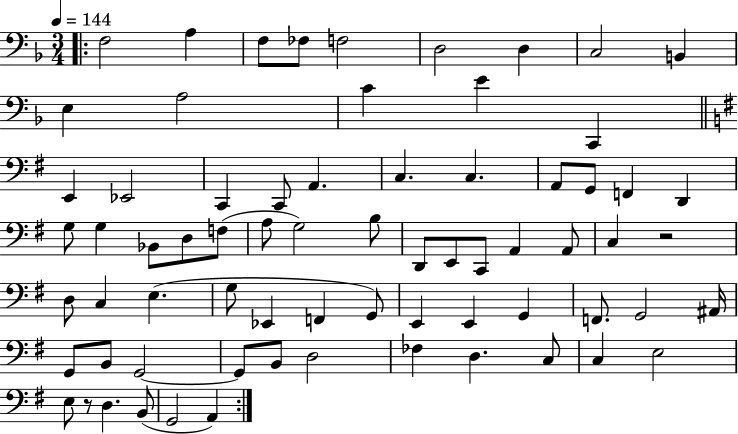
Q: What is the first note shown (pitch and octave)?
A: F3